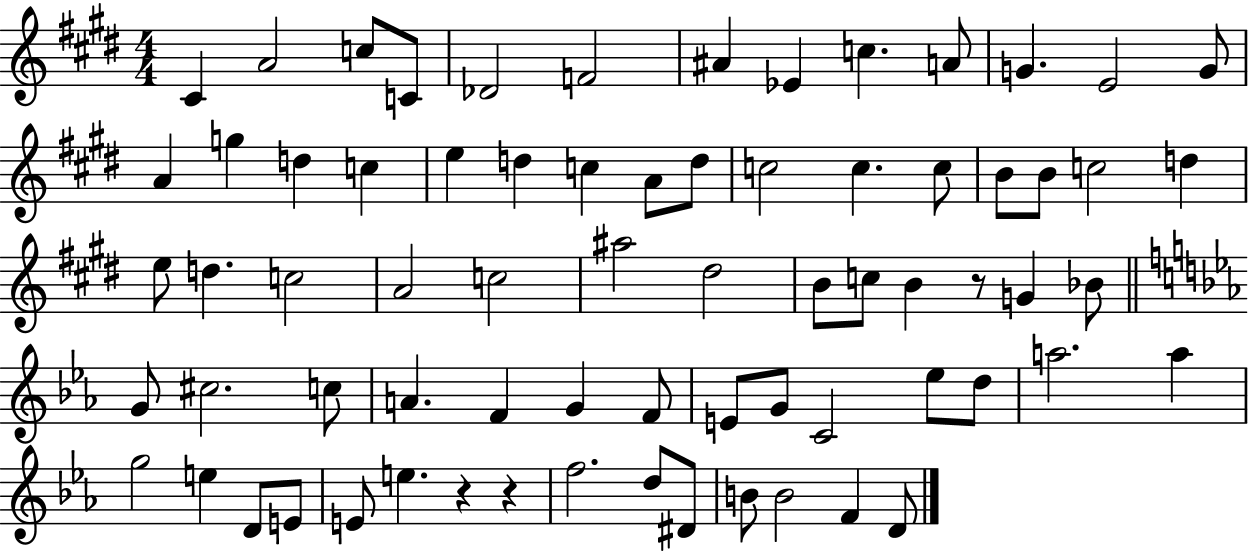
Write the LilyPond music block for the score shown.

{
  \clef treble
  \numericTimeSignature
  \time 4/4
  \key e \major
  cis'4 a'2 c''8 c'8 | des'2 f'2 | ais'4 ees'4 c''4. a'8 | g'4. e'2 g'8 | \break a'4 g''4 d''4 c''4 | e''4 d''4 c''4 a'8 d''8 | c''2 c''4. c''8 | b'8 b'8 c''2 d''4 | \break e''8 d''4. c''2 | a'2 c''2 | ais''2 dis''2 | b'8 c''8 b'4 r8 g'4 bes'8 | \break \bar "||" \break \key c \minor g'8 cis''2. c''8 | a'4. f'4 g'4 f'8 | e'8 g'8 c'2 ees''8 d''8 | a''2. a''4 | \break g''2 e''4 d'8 e'8 | e'8 e''4. r4 r4 | f''2. d''8 dis'8 | b'8 b'2 f'4 d'8 | \break \bar "|."
}